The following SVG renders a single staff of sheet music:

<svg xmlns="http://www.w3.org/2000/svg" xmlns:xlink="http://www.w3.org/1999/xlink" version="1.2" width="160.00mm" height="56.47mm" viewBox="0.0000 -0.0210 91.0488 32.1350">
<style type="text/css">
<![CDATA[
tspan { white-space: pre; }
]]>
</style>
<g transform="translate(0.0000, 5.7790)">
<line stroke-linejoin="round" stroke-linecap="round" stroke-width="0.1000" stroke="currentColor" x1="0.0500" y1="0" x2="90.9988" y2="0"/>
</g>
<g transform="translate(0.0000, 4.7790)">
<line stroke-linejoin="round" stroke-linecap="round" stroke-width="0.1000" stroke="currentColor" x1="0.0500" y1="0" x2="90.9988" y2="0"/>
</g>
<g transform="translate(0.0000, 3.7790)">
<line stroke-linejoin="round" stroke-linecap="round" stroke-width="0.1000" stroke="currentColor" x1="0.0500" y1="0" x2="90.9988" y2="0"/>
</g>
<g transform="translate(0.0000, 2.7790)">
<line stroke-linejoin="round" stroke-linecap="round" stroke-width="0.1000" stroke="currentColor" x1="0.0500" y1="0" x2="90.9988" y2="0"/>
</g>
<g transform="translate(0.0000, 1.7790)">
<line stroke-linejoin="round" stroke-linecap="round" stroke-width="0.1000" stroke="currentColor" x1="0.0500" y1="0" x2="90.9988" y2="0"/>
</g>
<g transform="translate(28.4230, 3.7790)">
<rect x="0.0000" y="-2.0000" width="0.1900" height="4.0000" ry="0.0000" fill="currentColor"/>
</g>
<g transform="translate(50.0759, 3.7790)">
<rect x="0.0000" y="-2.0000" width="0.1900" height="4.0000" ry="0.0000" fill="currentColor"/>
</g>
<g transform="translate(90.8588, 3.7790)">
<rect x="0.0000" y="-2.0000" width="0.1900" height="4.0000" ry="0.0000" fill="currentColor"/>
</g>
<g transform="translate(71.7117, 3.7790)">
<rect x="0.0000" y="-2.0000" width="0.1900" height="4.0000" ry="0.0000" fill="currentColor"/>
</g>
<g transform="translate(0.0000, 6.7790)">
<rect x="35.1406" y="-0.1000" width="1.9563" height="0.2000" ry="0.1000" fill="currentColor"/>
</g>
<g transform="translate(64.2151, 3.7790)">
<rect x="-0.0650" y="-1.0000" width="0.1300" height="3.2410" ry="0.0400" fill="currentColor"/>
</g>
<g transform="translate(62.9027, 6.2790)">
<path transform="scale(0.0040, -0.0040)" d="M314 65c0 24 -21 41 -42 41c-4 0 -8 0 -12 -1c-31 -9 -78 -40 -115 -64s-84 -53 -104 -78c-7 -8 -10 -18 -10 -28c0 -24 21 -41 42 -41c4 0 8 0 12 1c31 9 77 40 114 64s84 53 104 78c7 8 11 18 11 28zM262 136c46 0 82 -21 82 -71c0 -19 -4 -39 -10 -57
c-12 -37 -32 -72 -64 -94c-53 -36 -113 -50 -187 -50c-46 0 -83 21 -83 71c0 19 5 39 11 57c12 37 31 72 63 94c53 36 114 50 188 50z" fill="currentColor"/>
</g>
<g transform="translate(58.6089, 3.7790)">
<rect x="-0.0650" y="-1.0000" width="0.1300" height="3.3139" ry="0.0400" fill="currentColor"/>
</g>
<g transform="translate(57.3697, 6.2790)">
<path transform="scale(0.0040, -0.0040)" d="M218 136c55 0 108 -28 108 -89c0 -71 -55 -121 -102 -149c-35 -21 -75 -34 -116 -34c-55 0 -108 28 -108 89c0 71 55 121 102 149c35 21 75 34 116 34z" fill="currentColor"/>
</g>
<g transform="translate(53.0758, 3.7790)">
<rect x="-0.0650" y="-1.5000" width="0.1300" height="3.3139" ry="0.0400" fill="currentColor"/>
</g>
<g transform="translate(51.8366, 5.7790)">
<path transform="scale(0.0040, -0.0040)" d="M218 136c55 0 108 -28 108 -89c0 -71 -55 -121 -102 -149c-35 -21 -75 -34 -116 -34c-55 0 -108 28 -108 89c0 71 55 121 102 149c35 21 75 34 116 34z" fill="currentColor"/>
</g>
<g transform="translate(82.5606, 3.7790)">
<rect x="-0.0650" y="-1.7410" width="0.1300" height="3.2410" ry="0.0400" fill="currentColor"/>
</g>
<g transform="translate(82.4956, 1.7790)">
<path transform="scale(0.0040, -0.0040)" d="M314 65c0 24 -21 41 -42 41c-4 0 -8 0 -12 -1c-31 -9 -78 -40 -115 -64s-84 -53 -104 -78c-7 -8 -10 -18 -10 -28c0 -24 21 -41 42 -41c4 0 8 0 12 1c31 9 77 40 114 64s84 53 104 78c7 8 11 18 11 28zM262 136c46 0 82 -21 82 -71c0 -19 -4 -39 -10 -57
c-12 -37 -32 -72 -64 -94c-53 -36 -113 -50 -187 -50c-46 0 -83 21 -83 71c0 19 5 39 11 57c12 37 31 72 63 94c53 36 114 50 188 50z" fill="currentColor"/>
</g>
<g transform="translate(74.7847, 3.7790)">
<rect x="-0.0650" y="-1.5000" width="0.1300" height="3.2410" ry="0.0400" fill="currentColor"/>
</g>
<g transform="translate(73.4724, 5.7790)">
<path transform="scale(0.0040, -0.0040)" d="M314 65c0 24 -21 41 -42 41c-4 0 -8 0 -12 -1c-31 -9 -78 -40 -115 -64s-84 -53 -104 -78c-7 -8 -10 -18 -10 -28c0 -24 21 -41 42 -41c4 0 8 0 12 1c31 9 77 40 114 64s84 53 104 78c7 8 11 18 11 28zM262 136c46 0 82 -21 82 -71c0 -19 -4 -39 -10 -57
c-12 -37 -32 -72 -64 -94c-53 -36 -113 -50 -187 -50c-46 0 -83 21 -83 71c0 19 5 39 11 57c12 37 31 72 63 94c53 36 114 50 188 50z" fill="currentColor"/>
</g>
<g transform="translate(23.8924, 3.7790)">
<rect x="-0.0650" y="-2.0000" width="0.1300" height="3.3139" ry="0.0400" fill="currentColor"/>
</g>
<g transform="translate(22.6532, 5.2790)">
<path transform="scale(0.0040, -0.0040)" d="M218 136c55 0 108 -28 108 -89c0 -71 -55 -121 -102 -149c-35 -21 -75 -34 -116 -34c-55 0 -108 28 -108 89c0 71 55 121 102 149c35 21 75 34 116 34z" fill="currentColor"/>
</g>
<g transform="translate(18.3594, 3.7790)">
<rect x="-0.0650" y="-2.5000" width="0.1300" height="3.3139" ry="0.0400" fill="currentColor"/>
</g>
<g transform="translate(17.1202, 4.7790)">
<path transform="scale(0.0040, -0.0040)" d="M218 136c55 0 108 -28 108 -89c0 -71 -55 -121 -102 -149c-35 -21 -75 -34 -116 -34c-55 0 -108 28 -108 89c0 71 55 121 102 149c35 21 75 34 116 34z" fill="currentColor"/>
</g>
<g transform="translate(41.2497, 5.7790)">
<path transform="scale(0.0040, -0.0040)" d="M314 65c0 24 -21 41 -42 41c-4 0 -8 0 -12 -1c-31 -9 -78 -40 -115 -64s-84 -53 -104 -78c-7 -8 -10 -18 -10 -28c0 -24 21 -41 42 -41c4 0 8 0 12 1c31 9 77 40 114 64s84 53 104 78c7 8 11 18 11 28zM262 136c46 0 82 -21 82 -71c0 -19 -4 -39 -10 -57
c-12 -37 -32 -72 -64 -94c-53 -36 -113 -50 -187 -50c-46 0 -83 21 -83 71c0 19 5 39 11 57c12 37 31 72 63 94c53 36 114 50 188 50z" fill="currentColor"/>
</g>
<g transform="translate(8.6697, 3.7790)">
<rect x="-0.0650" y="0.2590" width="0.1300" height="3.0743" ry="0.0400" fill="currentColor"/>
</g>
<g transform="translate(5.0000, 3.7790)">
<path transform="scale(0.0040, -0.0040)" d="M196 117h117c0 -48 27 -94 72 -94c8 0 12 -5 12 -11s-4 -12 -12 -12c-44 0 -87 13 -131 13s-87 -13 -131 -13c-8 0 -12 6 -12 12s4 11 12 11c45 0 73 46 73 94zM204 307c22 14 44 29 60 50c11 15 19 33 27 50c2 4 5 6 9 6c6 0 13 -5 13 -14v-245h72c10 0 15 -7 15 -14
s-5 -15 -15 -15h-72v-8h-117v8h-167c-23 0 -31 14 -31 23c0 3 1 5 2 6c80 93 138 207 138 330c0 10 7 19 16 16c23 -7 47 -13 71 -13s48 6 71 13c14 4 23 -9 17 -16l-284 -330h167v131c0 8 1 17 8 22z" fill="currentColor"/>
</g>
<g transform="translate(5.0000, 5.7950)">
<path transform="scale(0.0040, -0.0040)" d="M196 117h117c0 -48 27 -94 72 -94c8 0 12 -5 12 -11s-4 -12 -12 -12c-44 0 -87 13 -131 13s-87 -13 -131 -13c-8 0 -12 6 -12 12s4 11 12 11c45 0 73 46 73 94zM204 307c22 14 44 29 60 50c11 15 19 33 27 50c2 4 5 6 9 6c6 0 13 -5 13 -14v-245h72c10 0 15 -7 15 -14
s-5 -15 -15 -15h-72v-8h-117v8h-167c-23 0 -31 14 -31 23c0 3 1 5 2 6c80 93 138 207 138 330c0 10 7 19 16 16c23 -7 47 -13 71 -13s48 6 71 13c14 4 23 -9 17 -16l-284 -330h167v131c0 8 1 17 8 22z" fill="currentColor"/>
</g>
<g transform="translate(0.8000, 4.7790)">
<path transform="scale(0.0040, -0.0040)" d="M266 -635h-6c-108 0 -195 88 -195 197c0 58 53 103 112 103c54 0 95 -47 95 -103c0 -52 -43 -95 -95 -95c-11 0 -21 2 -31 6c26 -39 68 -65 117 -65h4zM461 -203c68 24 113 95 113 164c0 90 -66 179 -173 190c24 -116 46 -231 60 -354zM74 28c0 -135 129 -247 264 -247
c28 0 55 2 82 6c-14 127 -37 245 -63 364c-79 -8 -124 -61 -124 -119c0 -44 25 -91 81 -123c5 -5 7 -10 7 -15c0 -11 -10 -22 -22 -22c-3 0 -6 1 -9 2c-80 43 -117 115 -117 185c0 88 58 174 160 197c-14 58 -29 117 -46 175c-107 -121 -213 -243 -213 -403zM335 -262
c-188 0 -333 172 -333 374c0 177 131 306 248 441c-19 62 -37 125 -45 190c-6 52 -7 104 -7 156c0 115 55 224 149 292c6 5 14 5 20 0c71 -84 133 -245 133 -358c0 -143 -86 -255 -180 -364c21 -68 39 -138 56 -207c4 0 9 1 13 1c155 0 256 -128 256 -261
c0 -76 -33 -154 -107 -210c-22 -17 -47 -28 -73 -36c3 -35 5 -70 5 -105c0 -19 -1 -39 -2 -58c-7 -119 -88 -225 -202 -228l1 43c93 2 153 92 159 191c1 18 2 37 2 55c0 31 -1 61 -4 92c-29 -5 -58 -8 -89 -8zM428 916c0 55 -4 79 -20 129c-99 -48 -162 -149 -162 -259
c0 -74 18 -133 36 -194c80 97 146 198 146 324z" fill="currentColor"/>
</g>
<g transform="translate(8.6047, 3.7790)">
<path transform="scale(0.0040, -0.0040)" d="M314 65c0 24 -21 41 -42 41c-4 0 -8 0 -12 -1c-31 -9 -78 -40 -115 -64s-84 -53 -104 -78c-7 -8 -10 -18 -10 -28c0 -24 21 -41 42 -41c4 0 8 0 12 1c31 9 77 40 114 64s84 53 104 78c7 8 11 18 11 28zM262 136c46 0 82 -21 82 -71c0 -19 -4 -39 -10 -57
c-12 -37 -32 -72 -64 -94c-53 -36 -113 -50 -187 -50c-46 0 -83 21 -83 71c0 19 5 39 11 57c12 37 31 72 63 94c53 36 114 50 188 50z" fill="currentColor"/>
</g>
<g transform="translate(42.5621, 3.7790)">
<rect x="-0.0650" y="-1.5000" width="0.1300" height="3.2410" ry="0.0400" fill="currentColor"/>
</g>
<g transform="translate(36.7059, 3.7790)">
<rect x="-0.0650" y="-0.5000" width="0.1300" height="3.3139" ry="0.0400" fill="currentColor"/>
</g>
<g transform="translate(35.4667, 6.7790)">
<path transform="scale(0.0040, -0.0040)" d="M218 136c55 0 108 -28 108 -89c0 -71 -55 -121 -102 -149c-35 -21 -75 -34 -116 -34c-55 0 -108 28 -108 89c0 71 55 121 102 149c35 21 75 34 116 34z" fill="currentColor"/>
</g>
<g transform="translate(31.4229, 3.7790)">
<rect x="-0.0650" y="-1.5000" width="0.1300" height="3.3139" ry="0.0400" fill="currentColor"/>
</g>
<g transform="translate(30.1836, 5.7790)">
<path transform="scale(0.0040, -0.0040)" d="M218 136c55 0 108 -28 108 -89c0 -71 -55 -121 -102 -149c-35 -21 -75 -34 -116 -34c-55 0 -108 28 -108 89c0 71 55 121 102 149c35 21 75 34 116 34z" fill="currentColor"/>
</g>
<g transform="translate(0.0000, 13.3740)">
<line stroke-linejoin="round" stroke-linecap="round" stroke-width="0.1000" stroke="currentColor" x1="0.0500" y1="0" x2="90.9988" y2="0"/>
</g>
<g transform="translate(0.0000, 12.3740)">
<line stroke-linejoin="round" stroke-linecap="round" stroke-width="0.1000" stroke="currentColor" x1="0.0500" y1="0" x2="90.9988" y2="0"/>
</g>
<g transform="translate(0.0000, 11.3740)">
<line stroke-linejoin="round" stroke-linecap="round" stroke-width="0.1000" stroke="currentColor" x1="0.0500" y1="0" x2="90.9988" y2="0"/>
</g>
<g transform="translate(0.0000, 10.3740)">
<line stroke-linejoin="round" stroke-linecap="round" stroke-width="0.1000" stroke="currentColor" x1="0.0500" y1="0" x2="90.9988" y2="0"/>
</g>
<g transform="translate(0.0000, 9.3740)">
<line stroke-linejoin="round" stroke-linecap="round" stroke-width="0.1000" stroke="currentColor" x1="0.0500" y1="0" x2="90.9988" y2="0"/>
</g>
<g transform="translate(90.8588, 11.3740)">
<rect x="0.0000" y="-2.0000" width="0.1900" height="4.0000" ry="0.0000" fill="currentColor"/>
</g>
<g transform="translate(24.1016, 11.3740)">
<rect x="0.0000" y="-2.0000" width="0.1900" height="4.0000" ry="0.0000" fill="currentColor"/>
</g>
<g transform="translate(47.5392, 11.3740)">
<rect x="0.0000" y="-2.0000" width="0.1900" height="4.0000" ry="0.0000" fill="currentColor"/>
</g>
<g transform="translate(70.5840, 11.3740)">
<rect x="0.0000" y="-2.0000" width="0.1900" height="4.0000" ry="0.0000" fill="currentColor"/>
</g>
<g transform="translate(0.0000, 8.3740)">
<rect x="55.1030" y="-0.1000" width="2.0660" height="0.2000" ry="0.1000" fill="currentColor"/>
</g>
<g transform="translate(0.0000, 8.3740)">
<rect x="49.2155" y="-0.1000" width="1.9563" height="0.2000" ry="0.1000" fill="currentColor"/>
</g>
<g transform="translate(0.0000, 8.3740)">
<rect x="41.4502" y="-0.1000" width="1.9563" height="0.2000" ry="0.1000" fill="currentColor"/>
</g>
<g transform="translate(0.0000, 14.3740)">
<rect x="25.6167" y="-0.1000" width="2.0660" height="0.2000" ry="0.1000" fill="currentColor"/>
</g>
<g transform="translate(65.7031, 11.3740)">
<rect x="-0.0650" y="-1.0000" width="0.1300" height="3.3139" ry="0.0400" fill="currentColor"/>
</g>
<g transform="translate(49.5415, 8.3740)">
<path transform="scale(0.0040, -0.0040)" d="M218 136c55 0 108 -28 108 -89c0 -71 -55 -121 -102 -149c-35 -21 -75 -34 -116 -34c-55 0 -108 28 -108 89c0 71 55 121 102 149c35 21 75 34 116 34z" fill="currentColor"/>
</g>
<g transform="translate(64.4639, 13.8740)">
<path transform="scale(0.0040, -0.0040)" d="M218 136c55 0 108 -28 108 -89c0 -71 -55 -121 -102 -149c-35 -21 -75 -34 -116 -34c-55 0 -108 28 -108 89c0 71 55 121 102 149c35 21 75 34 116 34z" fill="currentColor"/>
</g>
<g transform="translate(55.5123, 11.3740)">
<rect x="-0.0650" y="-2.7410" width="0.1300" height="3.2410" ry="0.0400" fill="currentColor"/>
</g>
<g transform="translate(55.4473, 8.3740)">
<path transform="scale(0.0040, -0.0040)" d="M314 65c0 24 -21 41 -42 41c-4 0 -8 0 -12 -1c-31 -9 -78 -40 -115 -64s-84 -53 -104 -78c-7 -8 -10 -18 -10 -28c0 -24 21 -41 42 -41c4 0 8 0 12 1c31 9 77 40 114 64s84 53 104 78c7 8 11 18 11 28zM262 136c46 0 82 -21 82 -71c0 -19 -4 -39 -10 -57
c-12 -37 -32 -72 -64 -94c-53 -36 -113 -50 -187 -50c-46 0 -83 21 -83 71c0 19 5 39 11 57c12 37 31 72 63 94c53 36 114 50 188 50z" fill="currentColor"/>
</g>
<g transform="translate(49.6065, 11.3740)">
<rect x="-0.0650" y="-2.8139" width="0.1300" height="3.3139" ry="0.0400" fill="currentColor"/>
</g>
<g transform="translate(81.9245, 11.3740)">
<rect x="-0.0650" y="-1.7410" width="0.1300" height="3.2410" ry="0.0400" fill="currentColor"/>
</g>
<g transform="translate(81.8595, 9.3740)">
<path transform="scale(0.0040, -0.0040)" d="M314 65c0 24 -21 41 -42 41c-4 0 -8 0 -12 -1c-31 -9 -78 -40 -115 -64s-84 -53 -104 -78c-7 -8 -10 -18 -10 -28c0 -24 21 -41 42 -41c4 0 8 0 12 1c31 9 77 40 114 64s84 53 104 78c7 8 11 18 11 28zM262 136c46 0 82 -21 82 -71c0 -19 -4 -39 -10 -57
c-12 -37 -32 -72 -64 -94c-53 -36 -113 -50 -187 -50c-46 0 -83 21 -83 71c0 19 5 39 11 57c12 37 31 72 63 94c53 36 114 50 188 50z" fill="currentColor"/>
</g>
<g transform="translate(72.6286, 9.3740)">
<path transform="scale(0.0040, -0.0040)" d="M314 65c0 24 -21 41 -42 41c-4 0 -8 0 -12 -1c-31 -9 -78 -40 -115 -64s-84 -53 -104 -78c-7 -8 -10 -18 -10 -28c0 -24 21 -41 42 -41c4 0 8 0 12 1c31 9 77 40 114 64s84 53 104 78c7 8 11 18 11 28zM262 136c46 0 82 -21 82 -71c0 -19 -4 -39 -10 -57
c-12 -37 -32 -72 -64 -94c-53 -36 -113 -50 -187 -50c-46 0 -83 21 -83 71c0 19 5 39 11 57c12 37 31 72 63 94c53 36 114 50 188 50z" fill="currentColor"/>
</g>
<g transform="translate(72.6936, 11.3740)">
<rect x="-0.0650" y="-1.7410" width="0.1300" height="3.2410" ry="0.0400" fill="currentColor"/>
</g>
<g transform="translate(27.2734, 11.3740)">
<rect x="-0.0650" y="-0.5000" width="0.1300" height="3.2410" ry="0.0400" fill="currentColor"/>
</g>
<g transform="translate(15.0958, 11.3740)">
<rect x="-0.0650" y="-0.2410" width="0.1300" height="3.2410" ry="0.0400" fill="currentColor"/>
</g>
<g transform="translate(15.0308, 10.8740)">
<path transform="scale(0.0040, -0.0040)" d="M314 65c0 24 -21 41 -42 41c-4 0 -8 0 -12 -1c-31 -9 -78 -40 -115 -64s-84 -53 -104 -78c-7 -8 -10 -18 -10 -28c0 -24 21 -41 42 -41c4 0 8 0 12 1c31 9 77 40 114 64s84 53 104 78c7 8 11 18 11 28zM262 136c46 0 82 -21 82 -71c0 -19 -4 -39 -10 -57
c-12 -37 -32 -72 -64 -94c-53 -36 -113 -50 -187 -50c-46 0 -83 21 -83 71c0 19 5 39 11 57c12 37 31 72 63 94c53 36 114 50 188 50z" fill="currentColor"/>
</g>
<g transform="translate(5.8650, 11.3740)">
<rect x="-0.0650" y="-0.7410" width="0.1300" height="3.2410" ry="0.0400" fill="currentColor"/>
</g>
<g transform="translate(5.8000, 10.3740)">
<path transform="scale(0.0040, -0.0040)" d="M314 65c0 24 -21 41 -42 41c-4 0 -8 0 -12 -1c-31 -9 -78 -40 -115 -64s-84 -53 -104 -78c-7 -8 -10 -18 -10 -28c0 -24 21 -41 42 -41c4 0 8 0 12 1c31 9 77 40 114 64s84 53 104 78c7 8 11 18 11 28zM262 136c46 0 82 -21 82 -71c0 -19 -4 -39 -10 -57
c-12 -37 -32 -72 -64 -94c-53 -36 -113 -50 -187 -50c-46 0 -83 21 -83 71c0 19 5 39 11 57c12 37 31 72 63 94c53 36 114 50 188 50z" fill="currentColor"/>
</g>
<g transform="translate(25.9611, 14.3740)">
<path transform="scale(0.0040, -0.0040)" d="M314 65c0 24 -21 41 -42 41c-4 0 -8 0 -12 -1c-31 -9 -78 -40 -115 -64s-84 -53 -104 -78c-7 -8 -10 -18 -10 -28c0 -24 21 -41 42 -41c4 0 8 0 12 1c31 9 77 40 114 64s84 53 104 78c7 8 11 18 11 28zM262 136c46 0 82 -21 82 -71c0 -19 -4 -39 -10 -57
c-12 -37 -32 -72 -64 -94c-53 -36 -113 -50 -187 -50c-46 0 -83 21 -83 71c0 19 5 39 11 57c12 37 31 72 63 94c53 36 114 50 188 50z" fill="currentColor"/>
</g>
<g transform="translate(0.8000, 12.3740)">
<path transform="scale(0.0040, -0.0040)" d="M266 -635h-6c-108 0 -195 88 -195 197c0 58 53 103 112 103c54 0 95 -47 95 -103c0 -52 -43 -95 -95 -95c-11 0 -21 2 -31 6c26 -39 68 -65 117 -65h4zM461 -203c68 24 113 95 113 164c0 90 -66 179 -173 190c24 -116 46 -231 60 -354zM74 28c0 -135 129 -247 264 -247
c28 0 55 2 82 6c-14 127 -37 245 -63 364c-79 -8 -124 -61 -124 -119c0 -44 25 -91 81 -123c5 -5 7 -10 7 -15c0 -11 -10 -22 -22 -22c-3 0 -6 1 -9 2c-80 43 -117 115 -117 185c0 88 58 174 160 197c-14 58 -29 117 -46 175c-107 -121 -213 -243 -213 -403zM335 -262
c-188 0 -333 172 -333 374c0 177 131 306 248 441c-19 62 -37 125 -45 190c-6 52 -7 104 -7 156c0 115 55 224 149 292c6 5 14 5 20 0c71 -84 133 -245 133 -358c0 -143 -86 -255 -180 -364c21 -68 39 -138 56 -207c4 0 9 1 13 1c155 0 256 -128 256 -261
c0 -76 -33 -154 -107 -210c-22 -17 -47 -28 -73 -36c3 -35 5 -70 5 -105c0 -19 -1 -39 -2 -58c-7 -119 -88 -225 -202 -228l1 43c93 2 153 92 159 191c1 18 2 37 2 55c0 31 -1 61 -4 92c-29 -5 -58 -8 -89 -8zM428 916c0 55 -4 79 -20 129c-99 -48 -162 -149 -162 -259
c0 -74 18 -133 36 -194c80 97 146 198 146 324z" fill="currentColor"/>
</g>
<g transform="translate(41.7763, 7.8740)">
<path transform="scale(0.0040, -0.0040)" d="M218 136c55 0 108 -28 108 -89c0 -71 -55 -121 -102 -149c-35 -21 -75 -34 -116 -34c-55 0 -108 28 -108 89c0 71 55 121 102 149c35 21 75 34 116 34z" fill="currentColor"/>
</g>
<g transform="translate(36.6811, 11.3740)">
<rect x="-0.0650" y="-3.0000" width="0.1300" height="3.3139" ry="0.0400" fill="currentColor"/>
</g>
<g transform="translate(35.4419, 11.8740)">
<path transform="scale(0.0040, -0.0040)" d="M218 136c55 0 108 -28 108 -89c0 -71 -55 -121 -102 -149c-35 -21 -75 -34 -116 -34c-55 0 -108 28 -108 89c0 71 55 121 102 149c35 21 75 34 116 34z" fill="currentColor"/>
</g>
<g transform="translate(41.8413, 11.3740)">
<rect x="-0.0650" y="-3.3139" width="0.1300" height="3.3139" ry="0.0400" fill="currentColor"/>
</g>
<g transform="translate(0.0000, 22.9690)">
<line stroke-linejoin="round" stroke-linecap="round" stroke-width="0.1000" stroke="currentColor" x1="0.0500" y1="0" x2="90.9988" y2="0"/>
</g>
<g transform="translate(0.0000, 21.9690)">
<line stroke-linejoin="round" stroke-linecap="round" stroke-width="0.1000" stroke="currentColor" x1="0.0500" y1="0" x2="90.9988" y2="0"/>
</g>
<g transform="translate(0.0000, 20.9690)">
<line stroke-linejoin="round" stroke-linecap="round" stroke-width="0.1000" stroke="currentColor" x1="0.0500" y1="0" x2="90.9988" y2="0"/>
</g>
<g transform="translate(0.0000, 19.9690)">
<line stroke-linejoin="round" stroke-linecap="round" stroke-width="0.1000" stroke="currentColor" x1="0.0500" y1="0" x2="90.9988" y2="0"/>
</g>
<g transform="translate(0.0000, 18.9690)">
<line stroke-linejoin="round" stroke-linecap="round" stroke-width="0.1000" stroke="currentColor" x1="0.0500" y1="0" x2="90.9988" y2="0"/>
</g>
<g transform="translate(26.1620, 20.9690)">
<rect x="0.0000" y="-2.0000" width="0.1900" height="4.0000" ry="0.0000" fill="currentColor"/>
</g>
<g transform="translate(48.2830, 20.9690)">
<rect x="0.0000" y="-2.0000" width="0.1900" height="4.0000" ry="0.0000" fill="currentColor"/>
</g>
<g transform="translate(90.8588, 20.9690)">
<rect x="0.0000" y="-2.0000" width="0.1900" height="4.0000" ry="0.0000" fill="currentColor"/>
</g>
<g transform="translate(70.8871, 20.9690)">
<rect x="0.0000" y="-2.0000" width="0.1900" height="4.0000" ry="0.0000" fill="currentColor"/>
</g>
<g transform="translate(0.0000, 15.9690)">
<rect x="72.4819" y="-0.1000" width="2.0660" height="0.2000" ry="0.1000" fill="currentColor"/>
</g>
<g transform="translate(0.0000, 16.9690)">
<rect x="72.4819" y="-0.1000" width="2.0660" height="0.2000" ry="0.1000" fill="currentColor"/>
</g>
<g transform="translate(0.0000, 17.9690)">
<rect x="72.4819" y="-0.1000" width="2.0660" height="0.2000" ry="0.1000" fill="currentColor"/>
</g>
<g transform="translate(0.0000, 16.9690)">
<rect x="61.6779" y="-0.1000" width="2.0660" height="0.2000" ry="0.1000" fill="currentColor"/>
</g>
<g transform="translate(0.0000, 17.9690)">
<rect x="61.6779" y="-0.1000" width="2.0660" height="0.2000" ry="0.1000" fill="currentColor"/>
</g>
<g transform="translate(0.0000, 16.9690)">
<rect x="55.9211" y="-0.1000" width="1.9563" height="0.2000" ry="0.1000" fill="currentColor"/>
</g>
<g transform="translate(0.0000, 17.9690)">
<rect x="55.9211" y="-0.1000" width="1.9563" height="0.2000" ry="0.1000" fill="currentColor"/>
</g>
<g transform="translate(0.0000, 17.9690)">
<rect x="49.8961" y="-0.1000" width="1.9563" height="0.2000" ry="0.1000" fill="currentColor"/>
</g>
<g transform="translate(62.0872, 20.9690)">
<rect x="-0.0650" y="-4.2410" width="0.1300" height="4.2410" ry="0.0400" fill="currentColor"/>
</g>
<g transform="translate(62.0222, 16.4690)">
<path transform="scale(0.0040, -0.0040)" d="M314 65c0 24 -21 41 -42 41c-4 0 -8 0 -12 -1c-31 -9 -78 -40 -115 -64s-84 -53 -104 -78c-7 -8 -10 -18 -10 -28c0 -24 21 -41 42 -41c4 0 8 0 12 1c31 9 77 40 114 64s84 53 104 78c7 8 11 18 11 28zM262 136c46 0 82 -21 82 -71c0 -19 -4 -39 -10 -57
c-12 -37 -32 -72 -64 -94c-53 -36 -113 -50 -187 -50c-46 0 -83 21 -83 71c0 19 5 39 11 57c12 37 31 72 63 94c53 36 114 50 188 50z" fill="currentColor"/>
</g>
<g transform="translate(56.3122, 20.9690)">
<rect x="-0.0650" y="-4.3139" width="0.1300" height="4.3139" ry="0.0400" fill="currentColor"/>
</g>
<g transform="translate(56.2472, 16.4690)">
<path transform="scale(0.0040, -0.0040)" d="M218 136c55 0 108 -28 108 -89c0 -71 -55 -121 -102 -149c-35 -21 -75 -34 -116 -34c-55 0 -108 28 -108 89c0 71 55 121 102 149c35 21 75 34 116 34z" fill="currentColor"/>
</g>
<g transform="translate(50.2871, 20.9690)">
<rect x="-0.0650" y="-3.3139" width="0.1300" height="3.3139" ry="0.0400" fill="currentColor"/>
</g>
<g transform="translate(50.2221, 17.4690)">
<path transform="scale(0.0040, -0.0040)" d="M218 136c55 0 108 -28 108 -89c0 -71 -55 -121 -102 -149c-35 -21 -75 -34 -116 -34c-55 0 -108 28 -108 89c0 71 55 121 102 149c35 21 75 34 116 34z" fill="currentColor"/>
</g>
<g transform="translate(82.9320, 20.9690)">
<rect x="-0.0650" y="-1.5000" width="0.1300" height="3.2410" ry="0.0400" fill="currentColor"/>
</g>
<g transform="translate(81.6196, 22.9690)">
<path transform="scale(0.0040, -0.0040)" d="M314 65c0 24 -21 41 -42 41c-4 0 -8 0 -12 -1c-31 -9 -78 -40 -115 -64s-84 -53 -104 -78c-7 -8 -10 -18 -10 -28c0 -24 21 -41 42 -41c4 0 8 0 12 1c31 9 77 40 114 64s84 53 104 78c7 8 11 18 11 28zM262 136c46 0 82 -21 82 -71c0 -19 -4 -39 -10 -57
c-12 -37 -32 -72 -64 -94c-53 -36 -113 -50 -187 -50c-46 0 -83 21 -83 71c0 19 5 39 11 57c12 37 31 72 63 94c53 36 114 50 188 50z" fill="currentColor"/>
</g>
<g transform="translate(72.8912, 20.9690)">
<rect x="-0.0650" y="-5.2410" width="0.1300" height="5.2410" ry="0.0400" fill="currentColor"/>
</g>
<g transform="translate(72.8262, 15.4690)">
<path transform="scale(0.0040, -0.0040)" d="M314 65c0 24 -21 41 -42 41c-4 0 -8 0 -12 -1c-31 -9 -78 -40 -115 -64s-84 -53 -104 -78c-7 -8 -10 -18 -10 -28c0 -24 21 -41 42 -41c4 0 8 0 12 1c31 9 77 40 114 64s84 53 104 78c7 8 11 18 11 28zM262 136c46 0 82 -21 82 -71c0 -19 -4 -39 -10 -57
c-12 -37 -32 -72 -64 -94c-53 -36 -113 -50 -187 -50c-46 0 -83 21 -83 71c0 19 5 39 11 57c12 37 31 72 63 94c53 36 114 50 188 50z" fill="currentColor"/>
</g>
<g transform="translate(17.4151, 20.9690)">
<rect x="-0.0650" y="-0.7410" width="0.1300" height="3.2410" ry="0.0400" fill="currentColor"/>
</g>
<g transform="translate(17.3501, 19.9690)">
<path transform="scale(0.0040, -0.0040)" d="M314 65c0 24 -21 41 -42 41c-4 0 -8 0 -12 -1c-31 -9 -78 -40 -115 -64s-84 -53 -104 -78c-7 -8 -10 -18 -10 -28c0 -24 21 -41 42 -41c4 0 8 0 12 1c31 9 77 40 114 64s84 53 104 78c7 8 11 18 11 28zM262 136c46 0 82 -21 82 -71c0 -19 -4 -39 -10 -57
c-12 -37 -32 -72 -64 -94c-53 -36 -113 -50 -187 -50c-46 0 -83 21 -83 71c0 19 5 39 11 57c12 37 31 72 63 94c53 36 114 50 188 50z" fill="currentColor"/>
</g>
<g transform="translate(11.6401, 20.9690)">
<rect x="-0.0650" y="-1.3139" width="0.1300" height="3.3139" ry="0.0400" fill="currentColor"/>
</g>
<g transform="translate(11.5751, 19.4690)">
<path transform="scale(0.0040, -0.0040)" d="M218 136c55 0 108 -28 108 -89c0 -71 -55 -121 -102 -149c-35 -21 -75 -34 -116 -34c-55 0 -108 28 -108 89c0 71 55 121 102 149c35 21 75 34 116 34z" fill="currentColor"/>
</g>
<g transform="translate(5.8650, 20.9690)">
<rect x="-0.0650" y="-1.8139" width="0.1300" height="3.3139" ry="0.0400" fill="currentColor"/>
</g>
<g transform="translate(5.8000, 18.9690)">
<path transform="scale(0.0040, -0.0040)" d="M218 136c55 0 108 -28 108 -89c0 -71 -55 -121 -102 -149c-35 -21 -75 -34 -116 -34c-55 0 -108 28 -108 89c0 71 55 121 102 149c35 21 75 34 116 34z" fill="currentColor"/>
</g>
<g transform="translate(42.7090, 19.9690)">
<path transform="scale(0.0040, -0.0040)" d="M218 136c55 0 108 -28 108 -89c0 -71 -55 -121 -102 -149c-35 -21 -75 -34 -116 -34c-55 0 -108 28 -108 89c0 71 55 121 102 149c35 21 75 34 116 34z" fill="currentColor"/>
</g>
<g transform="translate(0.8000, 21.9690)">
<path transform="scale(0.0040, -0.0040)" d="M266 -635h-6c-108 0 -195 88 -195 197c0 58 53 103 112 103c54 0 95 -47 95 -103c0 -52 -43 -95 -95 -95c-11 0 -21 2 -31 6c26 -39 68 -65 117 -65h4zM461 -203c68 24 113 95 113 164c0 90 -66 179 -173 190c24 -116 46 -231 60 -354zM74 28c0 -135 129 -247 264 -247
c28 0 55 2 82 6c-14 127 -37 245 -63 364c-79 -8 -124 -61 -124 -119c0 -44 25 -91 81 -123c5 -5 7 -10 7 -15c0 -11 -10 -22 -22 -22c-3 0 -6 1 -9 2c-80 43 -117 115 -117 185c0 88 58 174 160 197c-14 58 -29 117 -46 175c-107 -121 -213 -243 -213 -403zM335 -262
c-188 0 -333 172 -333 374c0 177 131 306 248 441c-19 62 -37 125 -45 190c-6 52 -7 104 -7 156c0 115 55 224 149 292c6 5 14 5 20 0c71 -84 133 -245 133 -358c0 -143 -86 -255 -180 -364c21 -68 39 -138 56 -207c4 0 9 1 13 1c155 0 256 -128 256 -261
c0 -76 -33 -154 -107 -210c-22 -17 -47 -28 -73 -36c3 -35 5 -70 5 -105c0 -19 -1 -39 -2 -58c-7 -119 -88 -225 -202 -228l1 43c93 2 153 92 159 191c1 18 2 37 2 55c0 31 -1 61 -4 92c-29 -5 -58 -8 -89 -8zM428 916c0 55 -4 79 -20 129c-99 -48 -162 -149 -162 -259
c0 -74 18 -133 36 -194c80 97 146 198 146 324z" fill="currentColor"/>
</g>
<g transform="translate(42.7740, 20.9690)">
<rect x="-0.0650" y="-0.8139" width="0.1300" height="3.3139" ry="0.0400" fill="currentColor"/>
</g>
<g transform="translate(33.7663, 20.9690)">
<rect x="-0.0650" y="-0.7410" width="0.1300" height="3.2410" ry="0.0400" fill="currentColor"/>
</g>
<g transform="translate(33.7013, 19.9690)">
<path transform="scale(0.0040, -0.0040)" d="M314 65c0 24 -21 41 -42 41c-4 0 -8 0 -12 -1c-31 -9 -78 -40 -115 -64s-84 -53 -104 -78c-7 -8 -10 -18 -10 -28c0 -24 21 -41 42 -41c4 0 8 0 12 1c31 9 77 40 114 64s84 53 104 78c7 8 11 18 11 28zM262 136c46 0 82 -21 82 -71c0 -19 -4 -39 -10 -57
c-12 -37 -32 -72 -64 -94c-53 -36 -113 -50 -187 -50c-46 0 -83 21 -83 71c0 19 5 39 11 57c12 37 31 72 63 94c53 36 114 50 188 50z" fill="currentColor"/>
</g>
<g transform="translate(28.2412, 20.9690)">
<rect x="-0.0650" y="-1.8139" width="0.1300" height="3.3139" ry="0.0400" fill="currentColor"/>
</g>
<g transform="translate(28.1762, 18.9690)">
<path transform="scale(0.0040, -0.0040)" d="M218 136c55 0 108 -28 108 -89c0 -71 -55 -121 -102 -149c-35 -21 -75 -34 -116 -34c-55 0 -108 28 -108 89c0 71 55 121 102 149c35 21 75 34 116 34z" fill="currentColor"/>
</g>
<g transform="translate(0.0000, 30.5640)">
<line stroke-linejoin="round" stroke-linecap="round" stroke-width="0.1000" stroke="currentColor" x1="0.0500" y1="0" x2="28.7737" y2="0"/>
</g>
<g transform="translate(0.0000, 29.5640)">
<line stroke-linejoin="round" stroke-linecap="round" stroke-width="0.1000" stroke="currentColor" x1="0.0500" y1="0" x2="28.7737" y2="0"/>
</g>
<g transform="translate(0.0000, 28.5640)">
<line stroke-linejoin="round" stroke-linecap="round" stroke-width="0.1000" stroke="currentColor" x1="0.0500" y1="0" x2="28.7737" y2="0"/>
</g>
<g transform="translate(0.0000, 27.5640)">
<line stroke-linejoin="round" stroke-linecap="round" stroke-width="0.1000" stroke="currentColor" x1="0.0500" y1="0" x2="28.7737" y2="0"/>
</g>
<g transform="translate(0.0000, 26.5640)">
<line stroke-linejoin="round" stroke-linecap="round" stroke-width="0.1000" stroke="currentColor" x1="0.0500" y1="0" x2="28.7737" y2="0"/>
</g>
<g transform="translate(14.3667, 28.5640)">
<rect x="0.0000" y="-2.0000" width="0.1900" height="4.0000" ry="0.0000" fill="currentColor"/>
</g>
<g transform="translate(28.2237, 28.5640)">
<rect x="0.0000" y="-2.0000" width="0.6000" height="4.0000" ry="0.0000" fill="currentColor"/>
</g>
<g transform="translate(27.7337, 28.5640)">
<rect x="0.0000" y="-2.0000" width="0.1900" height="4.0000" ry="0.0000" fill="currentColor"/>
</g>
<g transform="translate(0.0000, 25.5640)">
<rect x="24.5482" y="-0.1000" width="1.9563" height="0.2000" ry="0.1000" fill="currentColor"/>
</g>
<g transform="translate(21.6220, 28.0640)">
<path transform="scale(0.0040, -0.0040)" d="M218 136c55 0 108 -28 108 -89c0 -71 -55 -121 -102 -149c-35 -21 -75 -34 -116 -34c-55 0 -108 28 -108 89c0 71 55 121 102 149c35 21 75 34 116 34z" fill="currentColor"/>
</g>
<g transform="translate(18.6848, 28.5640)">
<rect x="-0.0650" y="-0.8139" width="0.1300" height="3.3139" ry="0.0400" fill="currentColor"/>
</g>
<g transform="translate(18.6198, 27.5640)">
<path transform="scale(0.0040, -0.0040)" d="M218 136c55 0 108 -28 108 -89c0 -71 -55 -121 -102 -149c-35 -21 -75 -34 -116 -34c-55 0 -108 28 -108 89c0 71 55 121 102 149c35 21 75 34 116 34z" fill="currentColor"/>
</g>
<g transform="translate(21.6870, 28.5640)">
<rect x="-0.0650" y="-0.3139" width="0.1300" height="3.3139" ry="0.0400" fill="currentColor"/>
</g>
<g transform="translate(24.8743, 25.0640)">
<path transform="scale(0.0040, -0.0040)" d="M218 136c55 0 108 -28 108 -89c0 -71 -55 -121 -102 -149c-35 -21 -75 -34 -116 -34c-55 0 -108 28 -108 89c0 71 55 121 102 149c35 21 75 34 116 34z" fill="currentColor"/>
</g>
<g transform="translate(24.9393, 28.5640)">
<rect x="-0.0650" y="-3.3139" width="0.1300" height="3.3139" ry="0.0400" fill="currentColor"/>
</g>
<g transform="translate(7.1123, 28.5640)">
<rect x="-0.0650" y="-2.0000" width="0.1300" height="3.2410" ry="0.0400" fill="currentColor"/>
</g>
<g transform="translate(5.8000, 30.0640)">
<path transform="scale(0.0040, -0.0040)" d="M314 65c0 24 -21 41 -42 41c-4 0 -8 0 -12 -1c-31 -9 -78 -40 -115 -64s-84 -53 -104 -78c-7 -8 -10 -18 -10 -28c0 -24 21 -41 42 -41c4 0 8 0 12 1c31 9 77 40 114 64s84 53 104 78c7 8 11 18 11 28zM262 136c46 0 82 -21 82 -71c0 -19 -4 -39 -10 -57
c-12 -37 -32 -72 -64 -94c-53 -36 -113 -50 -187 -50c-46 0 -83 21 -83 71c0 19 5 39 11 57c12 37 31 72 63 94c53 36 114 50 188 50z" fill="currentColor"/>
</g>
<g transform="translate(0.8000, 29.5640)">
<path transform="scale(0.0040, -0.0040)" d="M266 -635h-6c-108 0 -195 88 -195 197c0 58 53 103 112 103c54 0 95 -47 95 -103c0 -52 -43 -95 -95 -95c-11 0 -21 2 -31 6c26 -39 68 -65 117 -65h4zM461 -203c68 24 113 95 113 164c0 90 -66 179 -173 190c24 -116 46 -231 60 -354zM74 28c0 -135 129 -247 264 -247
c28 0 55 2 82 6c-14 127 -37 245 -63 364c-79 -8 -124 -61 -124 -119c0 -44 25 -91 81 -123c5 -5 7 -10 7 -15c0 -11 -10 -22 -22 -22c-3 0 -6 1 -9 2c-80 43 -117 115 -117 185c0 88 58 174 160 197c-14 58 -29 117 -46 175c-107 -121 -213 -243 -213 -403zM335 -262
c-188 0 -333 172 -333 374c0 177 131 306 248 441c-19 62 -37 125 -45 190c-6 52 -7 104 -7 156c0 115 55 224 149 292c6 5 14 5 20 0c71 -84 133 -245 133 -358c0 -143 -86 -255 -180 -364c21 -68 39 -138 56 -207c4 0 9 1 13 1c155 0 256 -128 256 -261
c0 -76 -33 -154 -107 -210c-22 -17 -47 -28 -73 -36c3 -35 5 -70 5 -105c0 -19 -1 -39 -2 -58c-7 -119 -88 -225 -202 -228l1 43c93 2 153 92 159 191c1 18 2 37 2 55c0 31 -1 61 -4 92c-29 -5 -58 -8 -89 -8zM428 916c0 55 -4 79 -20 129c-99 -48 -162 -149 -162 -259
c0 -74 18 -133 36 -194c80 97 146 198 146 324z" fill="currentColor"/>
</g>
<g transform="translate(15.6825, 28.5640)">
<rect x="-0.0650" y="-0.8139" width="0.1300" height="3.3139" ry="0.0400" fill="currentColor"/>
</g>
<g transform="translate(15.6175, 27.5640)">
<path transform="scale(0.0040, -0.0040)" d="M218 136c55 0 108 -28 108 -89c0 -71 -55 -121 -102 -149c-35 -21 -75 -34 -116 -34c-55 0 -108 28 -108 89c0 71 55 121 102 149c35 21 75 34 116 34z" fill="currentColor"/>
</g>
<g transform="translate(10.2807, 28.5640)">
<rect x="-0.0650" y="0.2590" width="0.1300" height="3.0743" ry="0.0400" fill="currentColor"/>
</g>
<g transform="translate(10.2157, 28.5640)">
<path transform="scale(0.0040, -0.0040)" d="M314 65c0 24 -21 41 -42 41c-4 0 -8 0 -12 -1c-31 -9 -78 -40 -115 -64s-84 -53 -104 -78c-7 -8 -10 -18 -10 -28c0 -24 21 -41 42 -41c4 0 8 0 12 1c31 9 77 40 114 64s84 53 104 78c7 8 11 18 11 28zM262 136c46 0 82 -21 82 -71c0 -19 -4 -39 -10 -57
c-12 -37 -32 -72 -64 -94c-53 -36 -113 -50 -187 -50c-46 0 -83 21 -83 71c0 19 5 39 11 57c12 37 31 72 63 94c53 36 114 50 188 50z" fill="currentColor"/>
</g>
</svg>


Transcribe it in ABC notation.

X:1
T:
M:4/4
L:1/8
K:C
B4 G2 F2 | E2 C2 E4 | E2 D2 D4 | E4 f4 |
d4 c4 | C4 A2 b2 | a2 a4 D2 | f4 f4 |
f2 e2 d4 | f2 d4 d2 | b2 d'2 d'4 | f'4 E4 |
F4 B4 | d2 d2 c2 b2 |]